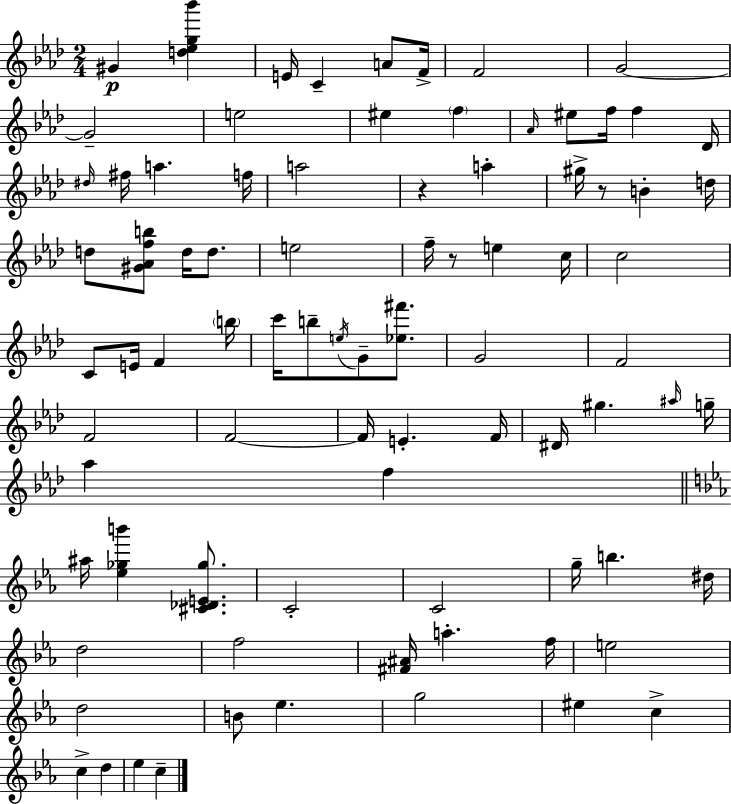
G#4/q [D5,Eb5,G5,Bb6]/q E4/s C4/q A4/e F4/s F4/h G4/h G4/h E5/h E#5/q F5/q {Ab4/s} E#5/e F5/s F5/q Db4/s {D#5/s} F#5/s A5/q. F5/s A5/h R/q A5/q G#5/s R/e B4/q D5/s D5/e [G#4,Ab4,F5,B5]/e D5/s D5/e. E5/h F5/s R/e E5/q C5/s C5/h C4/e E4/s F4/q B5/s C6/s B5/e {E5/s} G4/e [Eb5,F#6]/e. G4/h F4/h F4/h F4/h F4/s E4/q. F4/s D#4/s G#5/q. {A#5/s} G5/s Ab5/q F5/q A#5/s [Eb5,Gb5,B6]/q [C#4,Db4,E4,Gb5]/e. C4/h C4/h G5/s B5/q. D#5/s D5/h F5/h [F#4,A#4]/s A5/q. F5/s E5/h D5/h B4/e Eb5/q. G5/h E#5/q C5/q C5/q D5/q Eb5/q C5/q